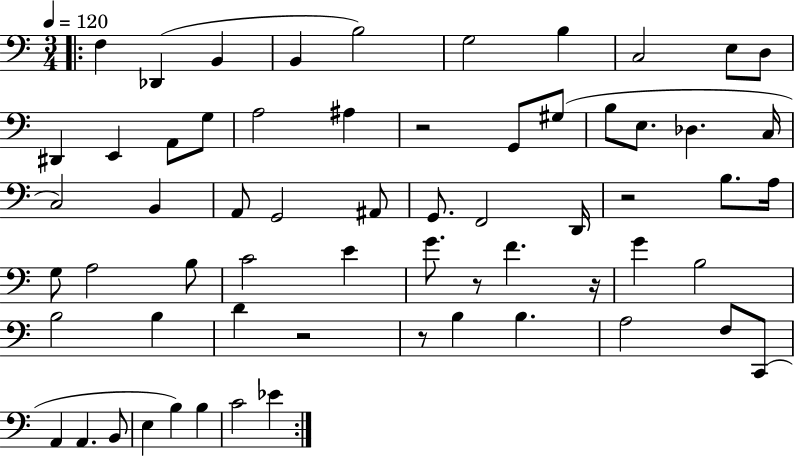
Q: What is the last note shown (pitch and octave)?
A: Eb4